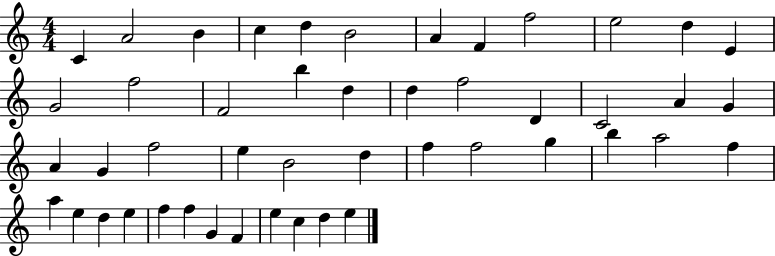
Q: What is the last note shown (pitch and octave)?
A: E5